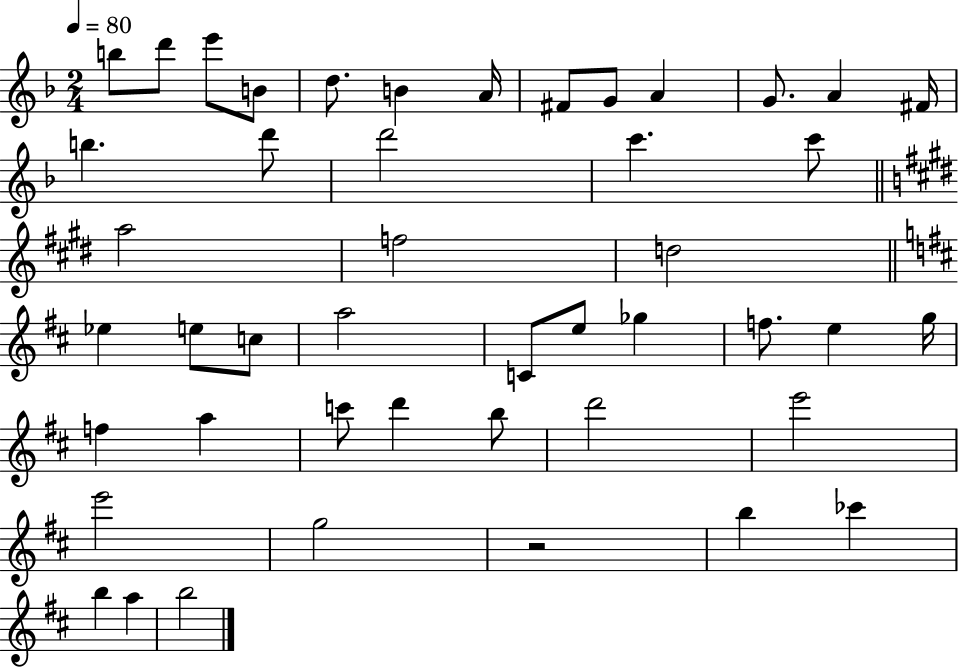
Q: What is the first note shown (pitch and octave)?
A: B5